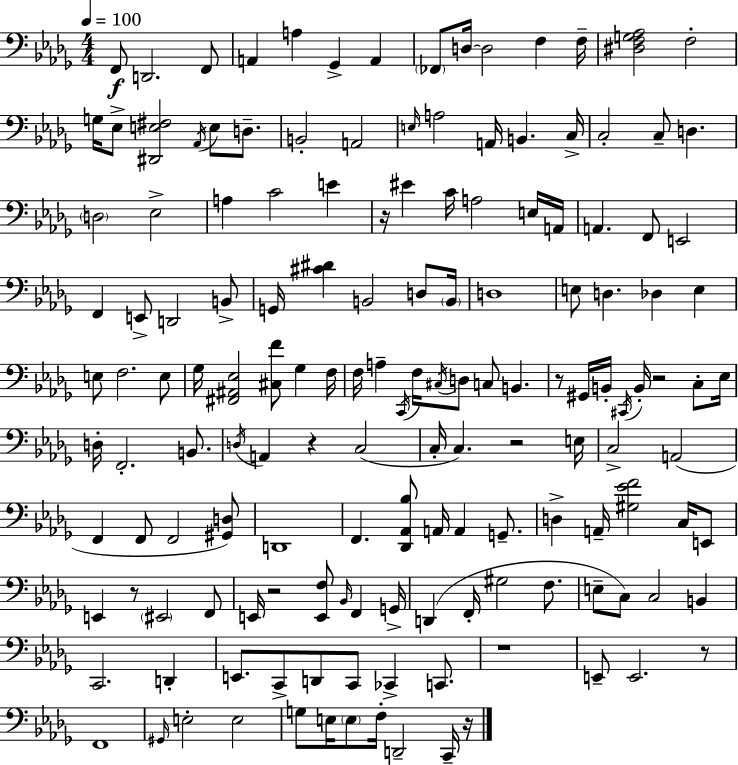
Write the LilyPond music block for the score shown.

{
  \clef bass
  \numericTimeSignature
  \time 4/4
  \key bes \minor
  \tempo 4 = 100
  f,8\f d,2. f,8 | a,4 a4 ges,4-> a,4 | \parenthesize fes,8 d16~ d2 f4 f16-- | <dis f g aes>2 f2-. | \break g16 ees8-> <dis, e fis>2 \acciaccatura { aes,16 } e8 d8.-- | b,2-. a,2 | \grace { e16 } a2 a,16 b,4. c16-> | c2-. c8-- d4. | \break \parenthesize d2 ees2-> | a4 c'2 e'4 | r16 eis'4 c'16 a2 e16 a,16 | a,4. f,8 e,2 | \break f,4 e,8-> d,2 b,8-> | g,16 <cis' dis'>4 b,2 d8 \parenthesize b,16 | d1 | e8 d4. des4 e4 | \break e8 f2. e8 | ges16 <fis, ais, ees>2 <cis f'>8 ges4 f16 | f16 a4-- \acciaccatura { c,16 } f16 \acciaccatura { cis16 } d8 c8 b,4. | r8 gis,16 b,16-. \acciaccatura { cis,16 } b,16-. r2 c8-. ees16 | \break d16-. f,2.-. b,8. | \acciaccatura { d16 } a,4 r4 c2( | c16-. c4.) r2 e16 | c2-> a,2( | \break f,4 f,8 f,2 <gis, d>8) | d,1 | f,4. <des, aes, bes>8 a,16 a,4 g,8.-- | d4-> a,16-- <gis ees' f'>2 c16 e,8 | \break e,4 r8 \parenthesize eis,2 f,8 | e,16 r2 <e, f>8 \grace { bes,16 } f,4 g,16-> | d,4( f,16-. gis2 f8. | e8-- c8) c2 b,4 | \break c,2. d,4-. | e,8. c,8-> d,8 c,8 ces,4-> c,8. | r1 | e,8-- e,2. r8 | \break f,1 | \grace { gis,16 } e2-. e2 | g8 e16 \parenthesize e8 f16-. d,2-- c,16-- r16 | \bar "|."
}